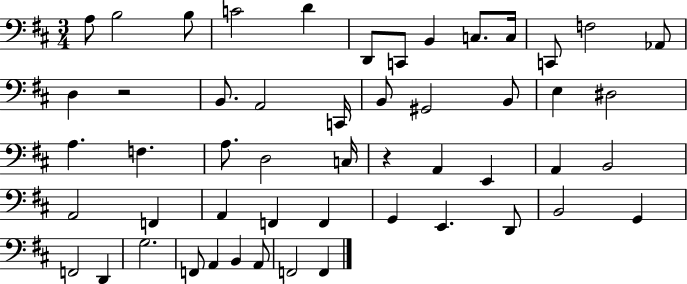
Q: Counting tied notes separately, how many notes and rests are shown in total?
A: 52